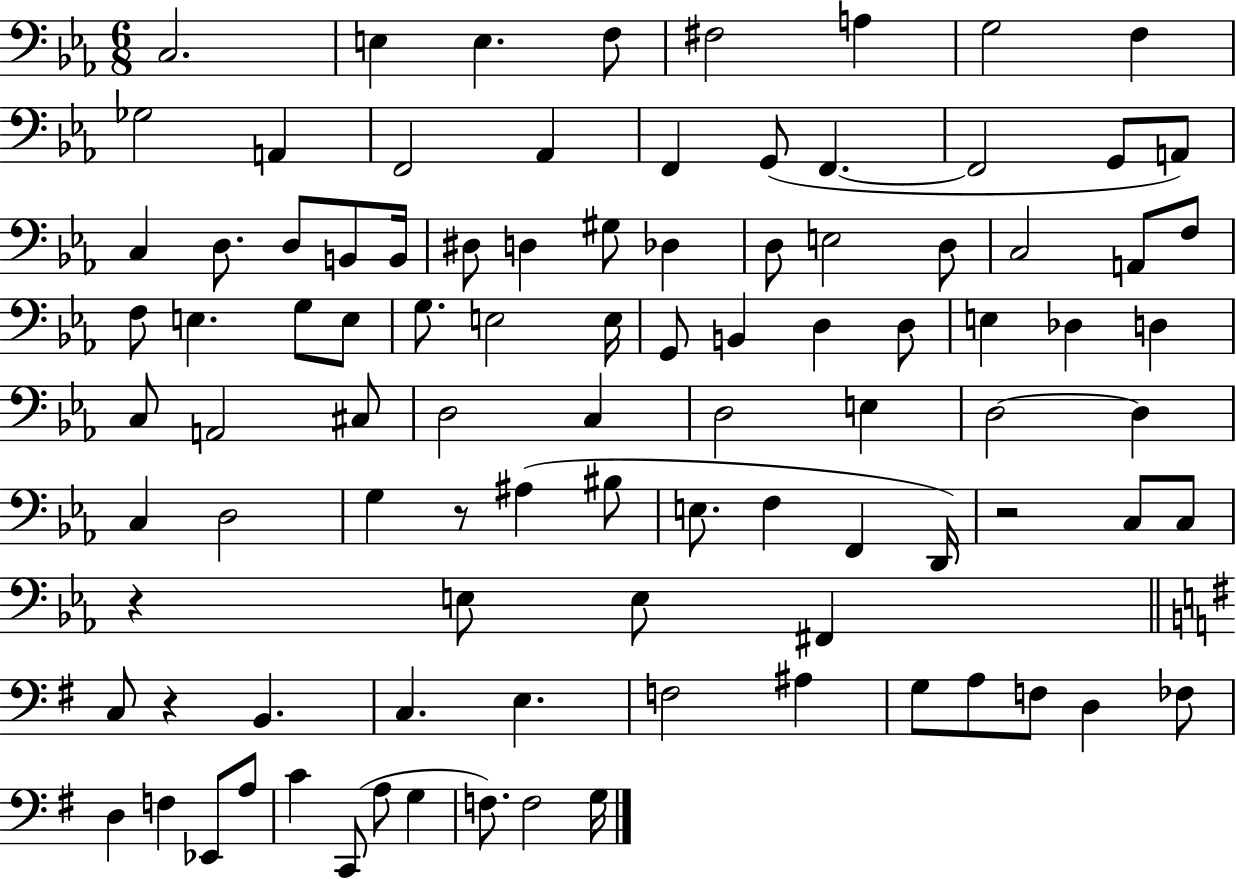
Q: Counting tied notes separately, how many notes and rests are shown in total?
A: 96